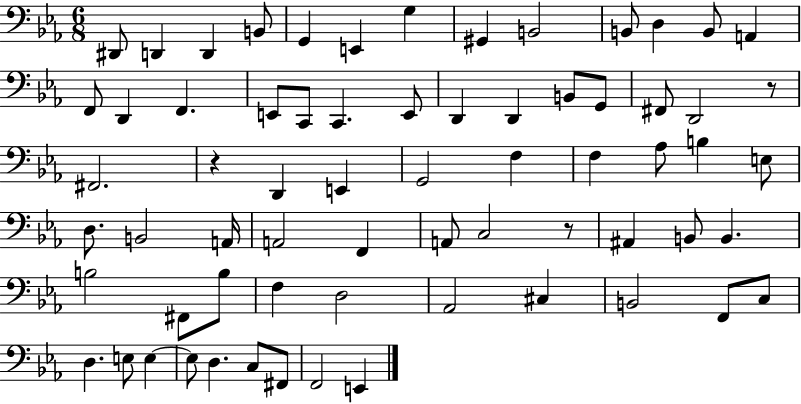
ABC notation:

X:1
T:
M:6/8
L:1/8
K:Eb clef=bass
^D,, =D,,2 =D,,2 =B,, | G,,2 =E,,2 G,2 | ^G,,2 =B,,4 | =B,, D,2 =B,, =A,,2 |
F,, D,,2 F,,3 | =E,, C,, C,,3 =E,, | D,,2 D,,2 =B,, G,, | ^F,, D,,4 z |
^F,,6 | z2 D,,2 =E,,2 | G,,4 F,2 | F,2 A, =B,2 =E, |
D,3/2 =B,,4 =A,,/2 | =A,,4 F,,2 | =A,, C,4 z | ^A,,2 =B,, =B,,3 |
=B,4 ^F,, =B, | F,2 D,4 | A,,4 ^C,2 | =B,,4 F,, C, |
D,3 =E, =E,2- | =E, D,3 C, ^F,, | F,,4 =E,,2 |]